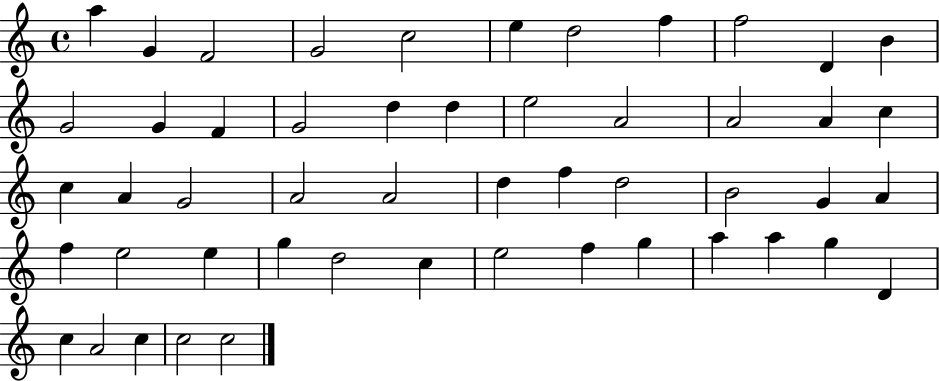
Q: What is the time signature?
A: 4/4